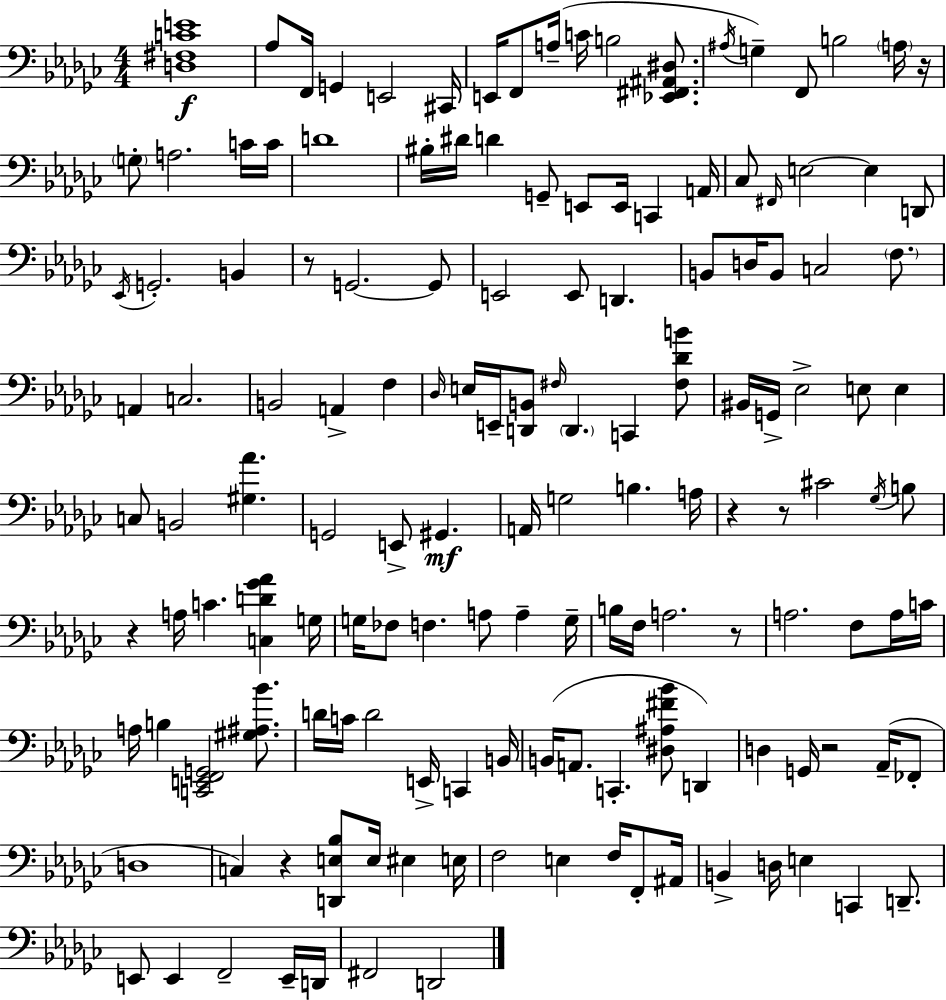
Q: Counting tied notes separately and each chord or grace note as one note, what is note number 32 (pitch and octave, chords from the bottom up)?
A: F#2